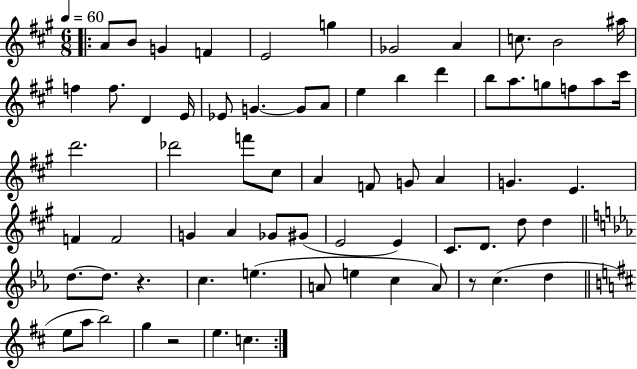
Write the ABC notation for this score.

X:1
T:
M:6/8
L:1/8
Q:1/4=60
K:A
|: A B =G2 =F2 | E4 =g2 | _G4 A2 | =c3/2 B4 ^a/2 |
=f2 =f3/2 D2 E/2 | _E =G3- =G A | e2 b2 d'2 | b a3/2 =g =f a c'/2 |
d'6 | _d'4 =f' c | A2 =F =G A2 | =G3 E3 |
=F2 =F4 | =G2 A2 _G (^G | E4 E2) | C3/2 D3/2 d d2 ||
K:Eb
d3/2- d3/2 z3 | c3 (=e3 | =A =e2 c2 =A) | z (c3 d2 ||
K:D
e a b4) | g2 z4 | e3 =c3 :|